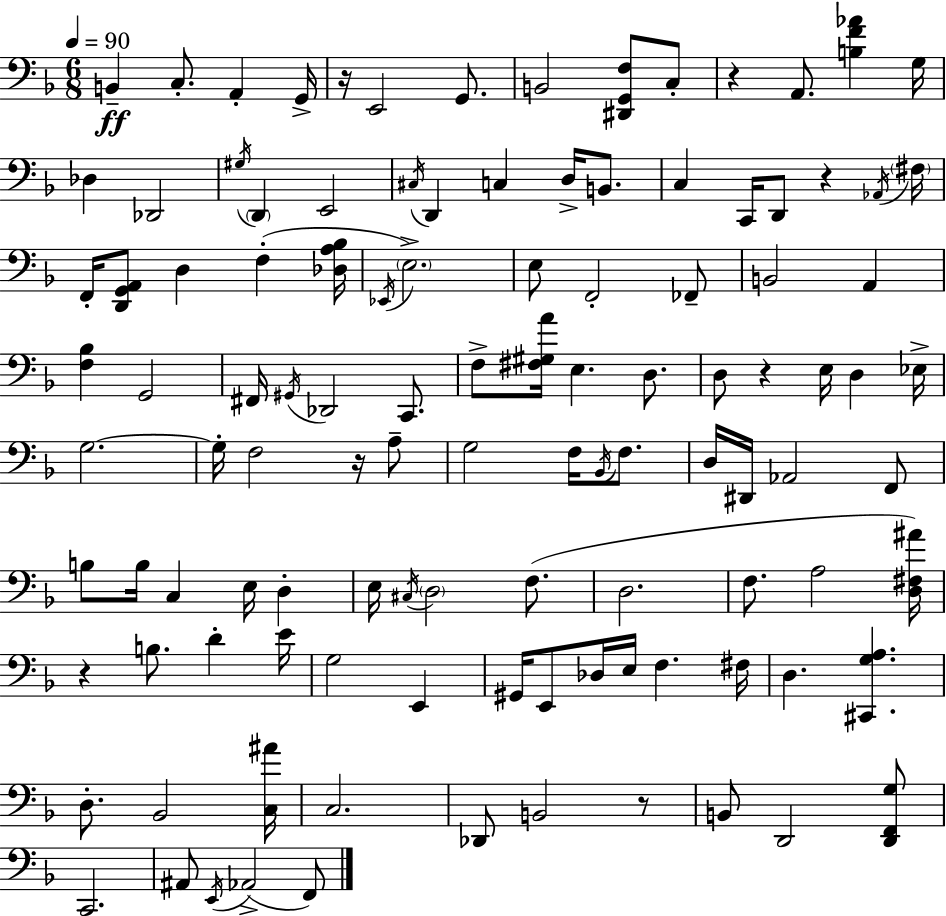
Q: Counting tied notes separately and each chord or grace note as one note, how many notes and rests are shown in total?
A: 112